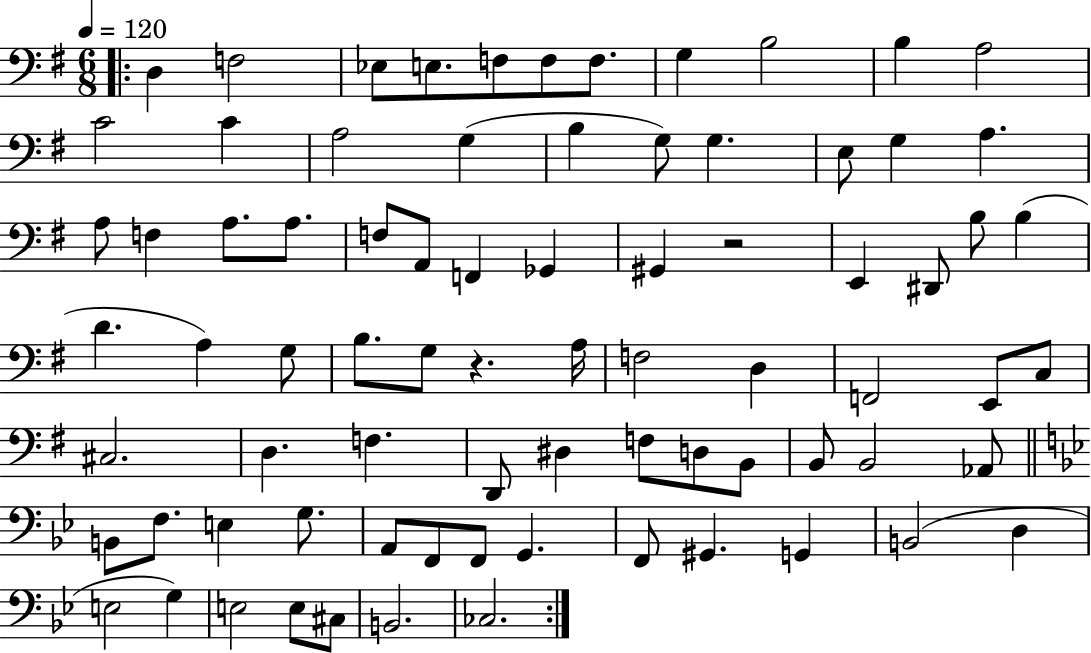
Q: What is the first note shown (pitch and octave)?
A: D3